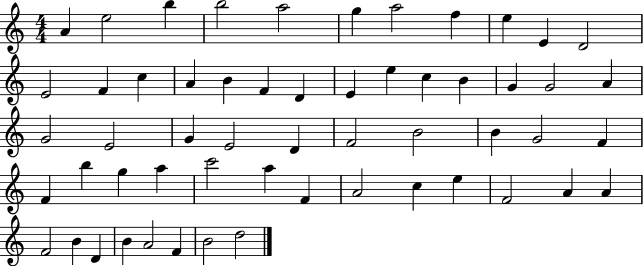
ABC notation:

X:1
T:
M:4/4
L:1/8
K:C
A2 e4 b2 | b4 a4 | g2 a4 f2 | e2 E2 D4 |
E4 F2 c2 | A2 B2 F2 D2 | E2 e2 c2 B2 | G2 G4 A2 |
G4 E4 | G2 E4 D2 | F4 B4 | B2 G4 F2 |
F2 b2 g2 a2 | c'4 a2 F2 | A4 c2 e2 | F4 A2 A2 |
F4 B2 D2 | B2 A4 F2 | B4 d4 |]